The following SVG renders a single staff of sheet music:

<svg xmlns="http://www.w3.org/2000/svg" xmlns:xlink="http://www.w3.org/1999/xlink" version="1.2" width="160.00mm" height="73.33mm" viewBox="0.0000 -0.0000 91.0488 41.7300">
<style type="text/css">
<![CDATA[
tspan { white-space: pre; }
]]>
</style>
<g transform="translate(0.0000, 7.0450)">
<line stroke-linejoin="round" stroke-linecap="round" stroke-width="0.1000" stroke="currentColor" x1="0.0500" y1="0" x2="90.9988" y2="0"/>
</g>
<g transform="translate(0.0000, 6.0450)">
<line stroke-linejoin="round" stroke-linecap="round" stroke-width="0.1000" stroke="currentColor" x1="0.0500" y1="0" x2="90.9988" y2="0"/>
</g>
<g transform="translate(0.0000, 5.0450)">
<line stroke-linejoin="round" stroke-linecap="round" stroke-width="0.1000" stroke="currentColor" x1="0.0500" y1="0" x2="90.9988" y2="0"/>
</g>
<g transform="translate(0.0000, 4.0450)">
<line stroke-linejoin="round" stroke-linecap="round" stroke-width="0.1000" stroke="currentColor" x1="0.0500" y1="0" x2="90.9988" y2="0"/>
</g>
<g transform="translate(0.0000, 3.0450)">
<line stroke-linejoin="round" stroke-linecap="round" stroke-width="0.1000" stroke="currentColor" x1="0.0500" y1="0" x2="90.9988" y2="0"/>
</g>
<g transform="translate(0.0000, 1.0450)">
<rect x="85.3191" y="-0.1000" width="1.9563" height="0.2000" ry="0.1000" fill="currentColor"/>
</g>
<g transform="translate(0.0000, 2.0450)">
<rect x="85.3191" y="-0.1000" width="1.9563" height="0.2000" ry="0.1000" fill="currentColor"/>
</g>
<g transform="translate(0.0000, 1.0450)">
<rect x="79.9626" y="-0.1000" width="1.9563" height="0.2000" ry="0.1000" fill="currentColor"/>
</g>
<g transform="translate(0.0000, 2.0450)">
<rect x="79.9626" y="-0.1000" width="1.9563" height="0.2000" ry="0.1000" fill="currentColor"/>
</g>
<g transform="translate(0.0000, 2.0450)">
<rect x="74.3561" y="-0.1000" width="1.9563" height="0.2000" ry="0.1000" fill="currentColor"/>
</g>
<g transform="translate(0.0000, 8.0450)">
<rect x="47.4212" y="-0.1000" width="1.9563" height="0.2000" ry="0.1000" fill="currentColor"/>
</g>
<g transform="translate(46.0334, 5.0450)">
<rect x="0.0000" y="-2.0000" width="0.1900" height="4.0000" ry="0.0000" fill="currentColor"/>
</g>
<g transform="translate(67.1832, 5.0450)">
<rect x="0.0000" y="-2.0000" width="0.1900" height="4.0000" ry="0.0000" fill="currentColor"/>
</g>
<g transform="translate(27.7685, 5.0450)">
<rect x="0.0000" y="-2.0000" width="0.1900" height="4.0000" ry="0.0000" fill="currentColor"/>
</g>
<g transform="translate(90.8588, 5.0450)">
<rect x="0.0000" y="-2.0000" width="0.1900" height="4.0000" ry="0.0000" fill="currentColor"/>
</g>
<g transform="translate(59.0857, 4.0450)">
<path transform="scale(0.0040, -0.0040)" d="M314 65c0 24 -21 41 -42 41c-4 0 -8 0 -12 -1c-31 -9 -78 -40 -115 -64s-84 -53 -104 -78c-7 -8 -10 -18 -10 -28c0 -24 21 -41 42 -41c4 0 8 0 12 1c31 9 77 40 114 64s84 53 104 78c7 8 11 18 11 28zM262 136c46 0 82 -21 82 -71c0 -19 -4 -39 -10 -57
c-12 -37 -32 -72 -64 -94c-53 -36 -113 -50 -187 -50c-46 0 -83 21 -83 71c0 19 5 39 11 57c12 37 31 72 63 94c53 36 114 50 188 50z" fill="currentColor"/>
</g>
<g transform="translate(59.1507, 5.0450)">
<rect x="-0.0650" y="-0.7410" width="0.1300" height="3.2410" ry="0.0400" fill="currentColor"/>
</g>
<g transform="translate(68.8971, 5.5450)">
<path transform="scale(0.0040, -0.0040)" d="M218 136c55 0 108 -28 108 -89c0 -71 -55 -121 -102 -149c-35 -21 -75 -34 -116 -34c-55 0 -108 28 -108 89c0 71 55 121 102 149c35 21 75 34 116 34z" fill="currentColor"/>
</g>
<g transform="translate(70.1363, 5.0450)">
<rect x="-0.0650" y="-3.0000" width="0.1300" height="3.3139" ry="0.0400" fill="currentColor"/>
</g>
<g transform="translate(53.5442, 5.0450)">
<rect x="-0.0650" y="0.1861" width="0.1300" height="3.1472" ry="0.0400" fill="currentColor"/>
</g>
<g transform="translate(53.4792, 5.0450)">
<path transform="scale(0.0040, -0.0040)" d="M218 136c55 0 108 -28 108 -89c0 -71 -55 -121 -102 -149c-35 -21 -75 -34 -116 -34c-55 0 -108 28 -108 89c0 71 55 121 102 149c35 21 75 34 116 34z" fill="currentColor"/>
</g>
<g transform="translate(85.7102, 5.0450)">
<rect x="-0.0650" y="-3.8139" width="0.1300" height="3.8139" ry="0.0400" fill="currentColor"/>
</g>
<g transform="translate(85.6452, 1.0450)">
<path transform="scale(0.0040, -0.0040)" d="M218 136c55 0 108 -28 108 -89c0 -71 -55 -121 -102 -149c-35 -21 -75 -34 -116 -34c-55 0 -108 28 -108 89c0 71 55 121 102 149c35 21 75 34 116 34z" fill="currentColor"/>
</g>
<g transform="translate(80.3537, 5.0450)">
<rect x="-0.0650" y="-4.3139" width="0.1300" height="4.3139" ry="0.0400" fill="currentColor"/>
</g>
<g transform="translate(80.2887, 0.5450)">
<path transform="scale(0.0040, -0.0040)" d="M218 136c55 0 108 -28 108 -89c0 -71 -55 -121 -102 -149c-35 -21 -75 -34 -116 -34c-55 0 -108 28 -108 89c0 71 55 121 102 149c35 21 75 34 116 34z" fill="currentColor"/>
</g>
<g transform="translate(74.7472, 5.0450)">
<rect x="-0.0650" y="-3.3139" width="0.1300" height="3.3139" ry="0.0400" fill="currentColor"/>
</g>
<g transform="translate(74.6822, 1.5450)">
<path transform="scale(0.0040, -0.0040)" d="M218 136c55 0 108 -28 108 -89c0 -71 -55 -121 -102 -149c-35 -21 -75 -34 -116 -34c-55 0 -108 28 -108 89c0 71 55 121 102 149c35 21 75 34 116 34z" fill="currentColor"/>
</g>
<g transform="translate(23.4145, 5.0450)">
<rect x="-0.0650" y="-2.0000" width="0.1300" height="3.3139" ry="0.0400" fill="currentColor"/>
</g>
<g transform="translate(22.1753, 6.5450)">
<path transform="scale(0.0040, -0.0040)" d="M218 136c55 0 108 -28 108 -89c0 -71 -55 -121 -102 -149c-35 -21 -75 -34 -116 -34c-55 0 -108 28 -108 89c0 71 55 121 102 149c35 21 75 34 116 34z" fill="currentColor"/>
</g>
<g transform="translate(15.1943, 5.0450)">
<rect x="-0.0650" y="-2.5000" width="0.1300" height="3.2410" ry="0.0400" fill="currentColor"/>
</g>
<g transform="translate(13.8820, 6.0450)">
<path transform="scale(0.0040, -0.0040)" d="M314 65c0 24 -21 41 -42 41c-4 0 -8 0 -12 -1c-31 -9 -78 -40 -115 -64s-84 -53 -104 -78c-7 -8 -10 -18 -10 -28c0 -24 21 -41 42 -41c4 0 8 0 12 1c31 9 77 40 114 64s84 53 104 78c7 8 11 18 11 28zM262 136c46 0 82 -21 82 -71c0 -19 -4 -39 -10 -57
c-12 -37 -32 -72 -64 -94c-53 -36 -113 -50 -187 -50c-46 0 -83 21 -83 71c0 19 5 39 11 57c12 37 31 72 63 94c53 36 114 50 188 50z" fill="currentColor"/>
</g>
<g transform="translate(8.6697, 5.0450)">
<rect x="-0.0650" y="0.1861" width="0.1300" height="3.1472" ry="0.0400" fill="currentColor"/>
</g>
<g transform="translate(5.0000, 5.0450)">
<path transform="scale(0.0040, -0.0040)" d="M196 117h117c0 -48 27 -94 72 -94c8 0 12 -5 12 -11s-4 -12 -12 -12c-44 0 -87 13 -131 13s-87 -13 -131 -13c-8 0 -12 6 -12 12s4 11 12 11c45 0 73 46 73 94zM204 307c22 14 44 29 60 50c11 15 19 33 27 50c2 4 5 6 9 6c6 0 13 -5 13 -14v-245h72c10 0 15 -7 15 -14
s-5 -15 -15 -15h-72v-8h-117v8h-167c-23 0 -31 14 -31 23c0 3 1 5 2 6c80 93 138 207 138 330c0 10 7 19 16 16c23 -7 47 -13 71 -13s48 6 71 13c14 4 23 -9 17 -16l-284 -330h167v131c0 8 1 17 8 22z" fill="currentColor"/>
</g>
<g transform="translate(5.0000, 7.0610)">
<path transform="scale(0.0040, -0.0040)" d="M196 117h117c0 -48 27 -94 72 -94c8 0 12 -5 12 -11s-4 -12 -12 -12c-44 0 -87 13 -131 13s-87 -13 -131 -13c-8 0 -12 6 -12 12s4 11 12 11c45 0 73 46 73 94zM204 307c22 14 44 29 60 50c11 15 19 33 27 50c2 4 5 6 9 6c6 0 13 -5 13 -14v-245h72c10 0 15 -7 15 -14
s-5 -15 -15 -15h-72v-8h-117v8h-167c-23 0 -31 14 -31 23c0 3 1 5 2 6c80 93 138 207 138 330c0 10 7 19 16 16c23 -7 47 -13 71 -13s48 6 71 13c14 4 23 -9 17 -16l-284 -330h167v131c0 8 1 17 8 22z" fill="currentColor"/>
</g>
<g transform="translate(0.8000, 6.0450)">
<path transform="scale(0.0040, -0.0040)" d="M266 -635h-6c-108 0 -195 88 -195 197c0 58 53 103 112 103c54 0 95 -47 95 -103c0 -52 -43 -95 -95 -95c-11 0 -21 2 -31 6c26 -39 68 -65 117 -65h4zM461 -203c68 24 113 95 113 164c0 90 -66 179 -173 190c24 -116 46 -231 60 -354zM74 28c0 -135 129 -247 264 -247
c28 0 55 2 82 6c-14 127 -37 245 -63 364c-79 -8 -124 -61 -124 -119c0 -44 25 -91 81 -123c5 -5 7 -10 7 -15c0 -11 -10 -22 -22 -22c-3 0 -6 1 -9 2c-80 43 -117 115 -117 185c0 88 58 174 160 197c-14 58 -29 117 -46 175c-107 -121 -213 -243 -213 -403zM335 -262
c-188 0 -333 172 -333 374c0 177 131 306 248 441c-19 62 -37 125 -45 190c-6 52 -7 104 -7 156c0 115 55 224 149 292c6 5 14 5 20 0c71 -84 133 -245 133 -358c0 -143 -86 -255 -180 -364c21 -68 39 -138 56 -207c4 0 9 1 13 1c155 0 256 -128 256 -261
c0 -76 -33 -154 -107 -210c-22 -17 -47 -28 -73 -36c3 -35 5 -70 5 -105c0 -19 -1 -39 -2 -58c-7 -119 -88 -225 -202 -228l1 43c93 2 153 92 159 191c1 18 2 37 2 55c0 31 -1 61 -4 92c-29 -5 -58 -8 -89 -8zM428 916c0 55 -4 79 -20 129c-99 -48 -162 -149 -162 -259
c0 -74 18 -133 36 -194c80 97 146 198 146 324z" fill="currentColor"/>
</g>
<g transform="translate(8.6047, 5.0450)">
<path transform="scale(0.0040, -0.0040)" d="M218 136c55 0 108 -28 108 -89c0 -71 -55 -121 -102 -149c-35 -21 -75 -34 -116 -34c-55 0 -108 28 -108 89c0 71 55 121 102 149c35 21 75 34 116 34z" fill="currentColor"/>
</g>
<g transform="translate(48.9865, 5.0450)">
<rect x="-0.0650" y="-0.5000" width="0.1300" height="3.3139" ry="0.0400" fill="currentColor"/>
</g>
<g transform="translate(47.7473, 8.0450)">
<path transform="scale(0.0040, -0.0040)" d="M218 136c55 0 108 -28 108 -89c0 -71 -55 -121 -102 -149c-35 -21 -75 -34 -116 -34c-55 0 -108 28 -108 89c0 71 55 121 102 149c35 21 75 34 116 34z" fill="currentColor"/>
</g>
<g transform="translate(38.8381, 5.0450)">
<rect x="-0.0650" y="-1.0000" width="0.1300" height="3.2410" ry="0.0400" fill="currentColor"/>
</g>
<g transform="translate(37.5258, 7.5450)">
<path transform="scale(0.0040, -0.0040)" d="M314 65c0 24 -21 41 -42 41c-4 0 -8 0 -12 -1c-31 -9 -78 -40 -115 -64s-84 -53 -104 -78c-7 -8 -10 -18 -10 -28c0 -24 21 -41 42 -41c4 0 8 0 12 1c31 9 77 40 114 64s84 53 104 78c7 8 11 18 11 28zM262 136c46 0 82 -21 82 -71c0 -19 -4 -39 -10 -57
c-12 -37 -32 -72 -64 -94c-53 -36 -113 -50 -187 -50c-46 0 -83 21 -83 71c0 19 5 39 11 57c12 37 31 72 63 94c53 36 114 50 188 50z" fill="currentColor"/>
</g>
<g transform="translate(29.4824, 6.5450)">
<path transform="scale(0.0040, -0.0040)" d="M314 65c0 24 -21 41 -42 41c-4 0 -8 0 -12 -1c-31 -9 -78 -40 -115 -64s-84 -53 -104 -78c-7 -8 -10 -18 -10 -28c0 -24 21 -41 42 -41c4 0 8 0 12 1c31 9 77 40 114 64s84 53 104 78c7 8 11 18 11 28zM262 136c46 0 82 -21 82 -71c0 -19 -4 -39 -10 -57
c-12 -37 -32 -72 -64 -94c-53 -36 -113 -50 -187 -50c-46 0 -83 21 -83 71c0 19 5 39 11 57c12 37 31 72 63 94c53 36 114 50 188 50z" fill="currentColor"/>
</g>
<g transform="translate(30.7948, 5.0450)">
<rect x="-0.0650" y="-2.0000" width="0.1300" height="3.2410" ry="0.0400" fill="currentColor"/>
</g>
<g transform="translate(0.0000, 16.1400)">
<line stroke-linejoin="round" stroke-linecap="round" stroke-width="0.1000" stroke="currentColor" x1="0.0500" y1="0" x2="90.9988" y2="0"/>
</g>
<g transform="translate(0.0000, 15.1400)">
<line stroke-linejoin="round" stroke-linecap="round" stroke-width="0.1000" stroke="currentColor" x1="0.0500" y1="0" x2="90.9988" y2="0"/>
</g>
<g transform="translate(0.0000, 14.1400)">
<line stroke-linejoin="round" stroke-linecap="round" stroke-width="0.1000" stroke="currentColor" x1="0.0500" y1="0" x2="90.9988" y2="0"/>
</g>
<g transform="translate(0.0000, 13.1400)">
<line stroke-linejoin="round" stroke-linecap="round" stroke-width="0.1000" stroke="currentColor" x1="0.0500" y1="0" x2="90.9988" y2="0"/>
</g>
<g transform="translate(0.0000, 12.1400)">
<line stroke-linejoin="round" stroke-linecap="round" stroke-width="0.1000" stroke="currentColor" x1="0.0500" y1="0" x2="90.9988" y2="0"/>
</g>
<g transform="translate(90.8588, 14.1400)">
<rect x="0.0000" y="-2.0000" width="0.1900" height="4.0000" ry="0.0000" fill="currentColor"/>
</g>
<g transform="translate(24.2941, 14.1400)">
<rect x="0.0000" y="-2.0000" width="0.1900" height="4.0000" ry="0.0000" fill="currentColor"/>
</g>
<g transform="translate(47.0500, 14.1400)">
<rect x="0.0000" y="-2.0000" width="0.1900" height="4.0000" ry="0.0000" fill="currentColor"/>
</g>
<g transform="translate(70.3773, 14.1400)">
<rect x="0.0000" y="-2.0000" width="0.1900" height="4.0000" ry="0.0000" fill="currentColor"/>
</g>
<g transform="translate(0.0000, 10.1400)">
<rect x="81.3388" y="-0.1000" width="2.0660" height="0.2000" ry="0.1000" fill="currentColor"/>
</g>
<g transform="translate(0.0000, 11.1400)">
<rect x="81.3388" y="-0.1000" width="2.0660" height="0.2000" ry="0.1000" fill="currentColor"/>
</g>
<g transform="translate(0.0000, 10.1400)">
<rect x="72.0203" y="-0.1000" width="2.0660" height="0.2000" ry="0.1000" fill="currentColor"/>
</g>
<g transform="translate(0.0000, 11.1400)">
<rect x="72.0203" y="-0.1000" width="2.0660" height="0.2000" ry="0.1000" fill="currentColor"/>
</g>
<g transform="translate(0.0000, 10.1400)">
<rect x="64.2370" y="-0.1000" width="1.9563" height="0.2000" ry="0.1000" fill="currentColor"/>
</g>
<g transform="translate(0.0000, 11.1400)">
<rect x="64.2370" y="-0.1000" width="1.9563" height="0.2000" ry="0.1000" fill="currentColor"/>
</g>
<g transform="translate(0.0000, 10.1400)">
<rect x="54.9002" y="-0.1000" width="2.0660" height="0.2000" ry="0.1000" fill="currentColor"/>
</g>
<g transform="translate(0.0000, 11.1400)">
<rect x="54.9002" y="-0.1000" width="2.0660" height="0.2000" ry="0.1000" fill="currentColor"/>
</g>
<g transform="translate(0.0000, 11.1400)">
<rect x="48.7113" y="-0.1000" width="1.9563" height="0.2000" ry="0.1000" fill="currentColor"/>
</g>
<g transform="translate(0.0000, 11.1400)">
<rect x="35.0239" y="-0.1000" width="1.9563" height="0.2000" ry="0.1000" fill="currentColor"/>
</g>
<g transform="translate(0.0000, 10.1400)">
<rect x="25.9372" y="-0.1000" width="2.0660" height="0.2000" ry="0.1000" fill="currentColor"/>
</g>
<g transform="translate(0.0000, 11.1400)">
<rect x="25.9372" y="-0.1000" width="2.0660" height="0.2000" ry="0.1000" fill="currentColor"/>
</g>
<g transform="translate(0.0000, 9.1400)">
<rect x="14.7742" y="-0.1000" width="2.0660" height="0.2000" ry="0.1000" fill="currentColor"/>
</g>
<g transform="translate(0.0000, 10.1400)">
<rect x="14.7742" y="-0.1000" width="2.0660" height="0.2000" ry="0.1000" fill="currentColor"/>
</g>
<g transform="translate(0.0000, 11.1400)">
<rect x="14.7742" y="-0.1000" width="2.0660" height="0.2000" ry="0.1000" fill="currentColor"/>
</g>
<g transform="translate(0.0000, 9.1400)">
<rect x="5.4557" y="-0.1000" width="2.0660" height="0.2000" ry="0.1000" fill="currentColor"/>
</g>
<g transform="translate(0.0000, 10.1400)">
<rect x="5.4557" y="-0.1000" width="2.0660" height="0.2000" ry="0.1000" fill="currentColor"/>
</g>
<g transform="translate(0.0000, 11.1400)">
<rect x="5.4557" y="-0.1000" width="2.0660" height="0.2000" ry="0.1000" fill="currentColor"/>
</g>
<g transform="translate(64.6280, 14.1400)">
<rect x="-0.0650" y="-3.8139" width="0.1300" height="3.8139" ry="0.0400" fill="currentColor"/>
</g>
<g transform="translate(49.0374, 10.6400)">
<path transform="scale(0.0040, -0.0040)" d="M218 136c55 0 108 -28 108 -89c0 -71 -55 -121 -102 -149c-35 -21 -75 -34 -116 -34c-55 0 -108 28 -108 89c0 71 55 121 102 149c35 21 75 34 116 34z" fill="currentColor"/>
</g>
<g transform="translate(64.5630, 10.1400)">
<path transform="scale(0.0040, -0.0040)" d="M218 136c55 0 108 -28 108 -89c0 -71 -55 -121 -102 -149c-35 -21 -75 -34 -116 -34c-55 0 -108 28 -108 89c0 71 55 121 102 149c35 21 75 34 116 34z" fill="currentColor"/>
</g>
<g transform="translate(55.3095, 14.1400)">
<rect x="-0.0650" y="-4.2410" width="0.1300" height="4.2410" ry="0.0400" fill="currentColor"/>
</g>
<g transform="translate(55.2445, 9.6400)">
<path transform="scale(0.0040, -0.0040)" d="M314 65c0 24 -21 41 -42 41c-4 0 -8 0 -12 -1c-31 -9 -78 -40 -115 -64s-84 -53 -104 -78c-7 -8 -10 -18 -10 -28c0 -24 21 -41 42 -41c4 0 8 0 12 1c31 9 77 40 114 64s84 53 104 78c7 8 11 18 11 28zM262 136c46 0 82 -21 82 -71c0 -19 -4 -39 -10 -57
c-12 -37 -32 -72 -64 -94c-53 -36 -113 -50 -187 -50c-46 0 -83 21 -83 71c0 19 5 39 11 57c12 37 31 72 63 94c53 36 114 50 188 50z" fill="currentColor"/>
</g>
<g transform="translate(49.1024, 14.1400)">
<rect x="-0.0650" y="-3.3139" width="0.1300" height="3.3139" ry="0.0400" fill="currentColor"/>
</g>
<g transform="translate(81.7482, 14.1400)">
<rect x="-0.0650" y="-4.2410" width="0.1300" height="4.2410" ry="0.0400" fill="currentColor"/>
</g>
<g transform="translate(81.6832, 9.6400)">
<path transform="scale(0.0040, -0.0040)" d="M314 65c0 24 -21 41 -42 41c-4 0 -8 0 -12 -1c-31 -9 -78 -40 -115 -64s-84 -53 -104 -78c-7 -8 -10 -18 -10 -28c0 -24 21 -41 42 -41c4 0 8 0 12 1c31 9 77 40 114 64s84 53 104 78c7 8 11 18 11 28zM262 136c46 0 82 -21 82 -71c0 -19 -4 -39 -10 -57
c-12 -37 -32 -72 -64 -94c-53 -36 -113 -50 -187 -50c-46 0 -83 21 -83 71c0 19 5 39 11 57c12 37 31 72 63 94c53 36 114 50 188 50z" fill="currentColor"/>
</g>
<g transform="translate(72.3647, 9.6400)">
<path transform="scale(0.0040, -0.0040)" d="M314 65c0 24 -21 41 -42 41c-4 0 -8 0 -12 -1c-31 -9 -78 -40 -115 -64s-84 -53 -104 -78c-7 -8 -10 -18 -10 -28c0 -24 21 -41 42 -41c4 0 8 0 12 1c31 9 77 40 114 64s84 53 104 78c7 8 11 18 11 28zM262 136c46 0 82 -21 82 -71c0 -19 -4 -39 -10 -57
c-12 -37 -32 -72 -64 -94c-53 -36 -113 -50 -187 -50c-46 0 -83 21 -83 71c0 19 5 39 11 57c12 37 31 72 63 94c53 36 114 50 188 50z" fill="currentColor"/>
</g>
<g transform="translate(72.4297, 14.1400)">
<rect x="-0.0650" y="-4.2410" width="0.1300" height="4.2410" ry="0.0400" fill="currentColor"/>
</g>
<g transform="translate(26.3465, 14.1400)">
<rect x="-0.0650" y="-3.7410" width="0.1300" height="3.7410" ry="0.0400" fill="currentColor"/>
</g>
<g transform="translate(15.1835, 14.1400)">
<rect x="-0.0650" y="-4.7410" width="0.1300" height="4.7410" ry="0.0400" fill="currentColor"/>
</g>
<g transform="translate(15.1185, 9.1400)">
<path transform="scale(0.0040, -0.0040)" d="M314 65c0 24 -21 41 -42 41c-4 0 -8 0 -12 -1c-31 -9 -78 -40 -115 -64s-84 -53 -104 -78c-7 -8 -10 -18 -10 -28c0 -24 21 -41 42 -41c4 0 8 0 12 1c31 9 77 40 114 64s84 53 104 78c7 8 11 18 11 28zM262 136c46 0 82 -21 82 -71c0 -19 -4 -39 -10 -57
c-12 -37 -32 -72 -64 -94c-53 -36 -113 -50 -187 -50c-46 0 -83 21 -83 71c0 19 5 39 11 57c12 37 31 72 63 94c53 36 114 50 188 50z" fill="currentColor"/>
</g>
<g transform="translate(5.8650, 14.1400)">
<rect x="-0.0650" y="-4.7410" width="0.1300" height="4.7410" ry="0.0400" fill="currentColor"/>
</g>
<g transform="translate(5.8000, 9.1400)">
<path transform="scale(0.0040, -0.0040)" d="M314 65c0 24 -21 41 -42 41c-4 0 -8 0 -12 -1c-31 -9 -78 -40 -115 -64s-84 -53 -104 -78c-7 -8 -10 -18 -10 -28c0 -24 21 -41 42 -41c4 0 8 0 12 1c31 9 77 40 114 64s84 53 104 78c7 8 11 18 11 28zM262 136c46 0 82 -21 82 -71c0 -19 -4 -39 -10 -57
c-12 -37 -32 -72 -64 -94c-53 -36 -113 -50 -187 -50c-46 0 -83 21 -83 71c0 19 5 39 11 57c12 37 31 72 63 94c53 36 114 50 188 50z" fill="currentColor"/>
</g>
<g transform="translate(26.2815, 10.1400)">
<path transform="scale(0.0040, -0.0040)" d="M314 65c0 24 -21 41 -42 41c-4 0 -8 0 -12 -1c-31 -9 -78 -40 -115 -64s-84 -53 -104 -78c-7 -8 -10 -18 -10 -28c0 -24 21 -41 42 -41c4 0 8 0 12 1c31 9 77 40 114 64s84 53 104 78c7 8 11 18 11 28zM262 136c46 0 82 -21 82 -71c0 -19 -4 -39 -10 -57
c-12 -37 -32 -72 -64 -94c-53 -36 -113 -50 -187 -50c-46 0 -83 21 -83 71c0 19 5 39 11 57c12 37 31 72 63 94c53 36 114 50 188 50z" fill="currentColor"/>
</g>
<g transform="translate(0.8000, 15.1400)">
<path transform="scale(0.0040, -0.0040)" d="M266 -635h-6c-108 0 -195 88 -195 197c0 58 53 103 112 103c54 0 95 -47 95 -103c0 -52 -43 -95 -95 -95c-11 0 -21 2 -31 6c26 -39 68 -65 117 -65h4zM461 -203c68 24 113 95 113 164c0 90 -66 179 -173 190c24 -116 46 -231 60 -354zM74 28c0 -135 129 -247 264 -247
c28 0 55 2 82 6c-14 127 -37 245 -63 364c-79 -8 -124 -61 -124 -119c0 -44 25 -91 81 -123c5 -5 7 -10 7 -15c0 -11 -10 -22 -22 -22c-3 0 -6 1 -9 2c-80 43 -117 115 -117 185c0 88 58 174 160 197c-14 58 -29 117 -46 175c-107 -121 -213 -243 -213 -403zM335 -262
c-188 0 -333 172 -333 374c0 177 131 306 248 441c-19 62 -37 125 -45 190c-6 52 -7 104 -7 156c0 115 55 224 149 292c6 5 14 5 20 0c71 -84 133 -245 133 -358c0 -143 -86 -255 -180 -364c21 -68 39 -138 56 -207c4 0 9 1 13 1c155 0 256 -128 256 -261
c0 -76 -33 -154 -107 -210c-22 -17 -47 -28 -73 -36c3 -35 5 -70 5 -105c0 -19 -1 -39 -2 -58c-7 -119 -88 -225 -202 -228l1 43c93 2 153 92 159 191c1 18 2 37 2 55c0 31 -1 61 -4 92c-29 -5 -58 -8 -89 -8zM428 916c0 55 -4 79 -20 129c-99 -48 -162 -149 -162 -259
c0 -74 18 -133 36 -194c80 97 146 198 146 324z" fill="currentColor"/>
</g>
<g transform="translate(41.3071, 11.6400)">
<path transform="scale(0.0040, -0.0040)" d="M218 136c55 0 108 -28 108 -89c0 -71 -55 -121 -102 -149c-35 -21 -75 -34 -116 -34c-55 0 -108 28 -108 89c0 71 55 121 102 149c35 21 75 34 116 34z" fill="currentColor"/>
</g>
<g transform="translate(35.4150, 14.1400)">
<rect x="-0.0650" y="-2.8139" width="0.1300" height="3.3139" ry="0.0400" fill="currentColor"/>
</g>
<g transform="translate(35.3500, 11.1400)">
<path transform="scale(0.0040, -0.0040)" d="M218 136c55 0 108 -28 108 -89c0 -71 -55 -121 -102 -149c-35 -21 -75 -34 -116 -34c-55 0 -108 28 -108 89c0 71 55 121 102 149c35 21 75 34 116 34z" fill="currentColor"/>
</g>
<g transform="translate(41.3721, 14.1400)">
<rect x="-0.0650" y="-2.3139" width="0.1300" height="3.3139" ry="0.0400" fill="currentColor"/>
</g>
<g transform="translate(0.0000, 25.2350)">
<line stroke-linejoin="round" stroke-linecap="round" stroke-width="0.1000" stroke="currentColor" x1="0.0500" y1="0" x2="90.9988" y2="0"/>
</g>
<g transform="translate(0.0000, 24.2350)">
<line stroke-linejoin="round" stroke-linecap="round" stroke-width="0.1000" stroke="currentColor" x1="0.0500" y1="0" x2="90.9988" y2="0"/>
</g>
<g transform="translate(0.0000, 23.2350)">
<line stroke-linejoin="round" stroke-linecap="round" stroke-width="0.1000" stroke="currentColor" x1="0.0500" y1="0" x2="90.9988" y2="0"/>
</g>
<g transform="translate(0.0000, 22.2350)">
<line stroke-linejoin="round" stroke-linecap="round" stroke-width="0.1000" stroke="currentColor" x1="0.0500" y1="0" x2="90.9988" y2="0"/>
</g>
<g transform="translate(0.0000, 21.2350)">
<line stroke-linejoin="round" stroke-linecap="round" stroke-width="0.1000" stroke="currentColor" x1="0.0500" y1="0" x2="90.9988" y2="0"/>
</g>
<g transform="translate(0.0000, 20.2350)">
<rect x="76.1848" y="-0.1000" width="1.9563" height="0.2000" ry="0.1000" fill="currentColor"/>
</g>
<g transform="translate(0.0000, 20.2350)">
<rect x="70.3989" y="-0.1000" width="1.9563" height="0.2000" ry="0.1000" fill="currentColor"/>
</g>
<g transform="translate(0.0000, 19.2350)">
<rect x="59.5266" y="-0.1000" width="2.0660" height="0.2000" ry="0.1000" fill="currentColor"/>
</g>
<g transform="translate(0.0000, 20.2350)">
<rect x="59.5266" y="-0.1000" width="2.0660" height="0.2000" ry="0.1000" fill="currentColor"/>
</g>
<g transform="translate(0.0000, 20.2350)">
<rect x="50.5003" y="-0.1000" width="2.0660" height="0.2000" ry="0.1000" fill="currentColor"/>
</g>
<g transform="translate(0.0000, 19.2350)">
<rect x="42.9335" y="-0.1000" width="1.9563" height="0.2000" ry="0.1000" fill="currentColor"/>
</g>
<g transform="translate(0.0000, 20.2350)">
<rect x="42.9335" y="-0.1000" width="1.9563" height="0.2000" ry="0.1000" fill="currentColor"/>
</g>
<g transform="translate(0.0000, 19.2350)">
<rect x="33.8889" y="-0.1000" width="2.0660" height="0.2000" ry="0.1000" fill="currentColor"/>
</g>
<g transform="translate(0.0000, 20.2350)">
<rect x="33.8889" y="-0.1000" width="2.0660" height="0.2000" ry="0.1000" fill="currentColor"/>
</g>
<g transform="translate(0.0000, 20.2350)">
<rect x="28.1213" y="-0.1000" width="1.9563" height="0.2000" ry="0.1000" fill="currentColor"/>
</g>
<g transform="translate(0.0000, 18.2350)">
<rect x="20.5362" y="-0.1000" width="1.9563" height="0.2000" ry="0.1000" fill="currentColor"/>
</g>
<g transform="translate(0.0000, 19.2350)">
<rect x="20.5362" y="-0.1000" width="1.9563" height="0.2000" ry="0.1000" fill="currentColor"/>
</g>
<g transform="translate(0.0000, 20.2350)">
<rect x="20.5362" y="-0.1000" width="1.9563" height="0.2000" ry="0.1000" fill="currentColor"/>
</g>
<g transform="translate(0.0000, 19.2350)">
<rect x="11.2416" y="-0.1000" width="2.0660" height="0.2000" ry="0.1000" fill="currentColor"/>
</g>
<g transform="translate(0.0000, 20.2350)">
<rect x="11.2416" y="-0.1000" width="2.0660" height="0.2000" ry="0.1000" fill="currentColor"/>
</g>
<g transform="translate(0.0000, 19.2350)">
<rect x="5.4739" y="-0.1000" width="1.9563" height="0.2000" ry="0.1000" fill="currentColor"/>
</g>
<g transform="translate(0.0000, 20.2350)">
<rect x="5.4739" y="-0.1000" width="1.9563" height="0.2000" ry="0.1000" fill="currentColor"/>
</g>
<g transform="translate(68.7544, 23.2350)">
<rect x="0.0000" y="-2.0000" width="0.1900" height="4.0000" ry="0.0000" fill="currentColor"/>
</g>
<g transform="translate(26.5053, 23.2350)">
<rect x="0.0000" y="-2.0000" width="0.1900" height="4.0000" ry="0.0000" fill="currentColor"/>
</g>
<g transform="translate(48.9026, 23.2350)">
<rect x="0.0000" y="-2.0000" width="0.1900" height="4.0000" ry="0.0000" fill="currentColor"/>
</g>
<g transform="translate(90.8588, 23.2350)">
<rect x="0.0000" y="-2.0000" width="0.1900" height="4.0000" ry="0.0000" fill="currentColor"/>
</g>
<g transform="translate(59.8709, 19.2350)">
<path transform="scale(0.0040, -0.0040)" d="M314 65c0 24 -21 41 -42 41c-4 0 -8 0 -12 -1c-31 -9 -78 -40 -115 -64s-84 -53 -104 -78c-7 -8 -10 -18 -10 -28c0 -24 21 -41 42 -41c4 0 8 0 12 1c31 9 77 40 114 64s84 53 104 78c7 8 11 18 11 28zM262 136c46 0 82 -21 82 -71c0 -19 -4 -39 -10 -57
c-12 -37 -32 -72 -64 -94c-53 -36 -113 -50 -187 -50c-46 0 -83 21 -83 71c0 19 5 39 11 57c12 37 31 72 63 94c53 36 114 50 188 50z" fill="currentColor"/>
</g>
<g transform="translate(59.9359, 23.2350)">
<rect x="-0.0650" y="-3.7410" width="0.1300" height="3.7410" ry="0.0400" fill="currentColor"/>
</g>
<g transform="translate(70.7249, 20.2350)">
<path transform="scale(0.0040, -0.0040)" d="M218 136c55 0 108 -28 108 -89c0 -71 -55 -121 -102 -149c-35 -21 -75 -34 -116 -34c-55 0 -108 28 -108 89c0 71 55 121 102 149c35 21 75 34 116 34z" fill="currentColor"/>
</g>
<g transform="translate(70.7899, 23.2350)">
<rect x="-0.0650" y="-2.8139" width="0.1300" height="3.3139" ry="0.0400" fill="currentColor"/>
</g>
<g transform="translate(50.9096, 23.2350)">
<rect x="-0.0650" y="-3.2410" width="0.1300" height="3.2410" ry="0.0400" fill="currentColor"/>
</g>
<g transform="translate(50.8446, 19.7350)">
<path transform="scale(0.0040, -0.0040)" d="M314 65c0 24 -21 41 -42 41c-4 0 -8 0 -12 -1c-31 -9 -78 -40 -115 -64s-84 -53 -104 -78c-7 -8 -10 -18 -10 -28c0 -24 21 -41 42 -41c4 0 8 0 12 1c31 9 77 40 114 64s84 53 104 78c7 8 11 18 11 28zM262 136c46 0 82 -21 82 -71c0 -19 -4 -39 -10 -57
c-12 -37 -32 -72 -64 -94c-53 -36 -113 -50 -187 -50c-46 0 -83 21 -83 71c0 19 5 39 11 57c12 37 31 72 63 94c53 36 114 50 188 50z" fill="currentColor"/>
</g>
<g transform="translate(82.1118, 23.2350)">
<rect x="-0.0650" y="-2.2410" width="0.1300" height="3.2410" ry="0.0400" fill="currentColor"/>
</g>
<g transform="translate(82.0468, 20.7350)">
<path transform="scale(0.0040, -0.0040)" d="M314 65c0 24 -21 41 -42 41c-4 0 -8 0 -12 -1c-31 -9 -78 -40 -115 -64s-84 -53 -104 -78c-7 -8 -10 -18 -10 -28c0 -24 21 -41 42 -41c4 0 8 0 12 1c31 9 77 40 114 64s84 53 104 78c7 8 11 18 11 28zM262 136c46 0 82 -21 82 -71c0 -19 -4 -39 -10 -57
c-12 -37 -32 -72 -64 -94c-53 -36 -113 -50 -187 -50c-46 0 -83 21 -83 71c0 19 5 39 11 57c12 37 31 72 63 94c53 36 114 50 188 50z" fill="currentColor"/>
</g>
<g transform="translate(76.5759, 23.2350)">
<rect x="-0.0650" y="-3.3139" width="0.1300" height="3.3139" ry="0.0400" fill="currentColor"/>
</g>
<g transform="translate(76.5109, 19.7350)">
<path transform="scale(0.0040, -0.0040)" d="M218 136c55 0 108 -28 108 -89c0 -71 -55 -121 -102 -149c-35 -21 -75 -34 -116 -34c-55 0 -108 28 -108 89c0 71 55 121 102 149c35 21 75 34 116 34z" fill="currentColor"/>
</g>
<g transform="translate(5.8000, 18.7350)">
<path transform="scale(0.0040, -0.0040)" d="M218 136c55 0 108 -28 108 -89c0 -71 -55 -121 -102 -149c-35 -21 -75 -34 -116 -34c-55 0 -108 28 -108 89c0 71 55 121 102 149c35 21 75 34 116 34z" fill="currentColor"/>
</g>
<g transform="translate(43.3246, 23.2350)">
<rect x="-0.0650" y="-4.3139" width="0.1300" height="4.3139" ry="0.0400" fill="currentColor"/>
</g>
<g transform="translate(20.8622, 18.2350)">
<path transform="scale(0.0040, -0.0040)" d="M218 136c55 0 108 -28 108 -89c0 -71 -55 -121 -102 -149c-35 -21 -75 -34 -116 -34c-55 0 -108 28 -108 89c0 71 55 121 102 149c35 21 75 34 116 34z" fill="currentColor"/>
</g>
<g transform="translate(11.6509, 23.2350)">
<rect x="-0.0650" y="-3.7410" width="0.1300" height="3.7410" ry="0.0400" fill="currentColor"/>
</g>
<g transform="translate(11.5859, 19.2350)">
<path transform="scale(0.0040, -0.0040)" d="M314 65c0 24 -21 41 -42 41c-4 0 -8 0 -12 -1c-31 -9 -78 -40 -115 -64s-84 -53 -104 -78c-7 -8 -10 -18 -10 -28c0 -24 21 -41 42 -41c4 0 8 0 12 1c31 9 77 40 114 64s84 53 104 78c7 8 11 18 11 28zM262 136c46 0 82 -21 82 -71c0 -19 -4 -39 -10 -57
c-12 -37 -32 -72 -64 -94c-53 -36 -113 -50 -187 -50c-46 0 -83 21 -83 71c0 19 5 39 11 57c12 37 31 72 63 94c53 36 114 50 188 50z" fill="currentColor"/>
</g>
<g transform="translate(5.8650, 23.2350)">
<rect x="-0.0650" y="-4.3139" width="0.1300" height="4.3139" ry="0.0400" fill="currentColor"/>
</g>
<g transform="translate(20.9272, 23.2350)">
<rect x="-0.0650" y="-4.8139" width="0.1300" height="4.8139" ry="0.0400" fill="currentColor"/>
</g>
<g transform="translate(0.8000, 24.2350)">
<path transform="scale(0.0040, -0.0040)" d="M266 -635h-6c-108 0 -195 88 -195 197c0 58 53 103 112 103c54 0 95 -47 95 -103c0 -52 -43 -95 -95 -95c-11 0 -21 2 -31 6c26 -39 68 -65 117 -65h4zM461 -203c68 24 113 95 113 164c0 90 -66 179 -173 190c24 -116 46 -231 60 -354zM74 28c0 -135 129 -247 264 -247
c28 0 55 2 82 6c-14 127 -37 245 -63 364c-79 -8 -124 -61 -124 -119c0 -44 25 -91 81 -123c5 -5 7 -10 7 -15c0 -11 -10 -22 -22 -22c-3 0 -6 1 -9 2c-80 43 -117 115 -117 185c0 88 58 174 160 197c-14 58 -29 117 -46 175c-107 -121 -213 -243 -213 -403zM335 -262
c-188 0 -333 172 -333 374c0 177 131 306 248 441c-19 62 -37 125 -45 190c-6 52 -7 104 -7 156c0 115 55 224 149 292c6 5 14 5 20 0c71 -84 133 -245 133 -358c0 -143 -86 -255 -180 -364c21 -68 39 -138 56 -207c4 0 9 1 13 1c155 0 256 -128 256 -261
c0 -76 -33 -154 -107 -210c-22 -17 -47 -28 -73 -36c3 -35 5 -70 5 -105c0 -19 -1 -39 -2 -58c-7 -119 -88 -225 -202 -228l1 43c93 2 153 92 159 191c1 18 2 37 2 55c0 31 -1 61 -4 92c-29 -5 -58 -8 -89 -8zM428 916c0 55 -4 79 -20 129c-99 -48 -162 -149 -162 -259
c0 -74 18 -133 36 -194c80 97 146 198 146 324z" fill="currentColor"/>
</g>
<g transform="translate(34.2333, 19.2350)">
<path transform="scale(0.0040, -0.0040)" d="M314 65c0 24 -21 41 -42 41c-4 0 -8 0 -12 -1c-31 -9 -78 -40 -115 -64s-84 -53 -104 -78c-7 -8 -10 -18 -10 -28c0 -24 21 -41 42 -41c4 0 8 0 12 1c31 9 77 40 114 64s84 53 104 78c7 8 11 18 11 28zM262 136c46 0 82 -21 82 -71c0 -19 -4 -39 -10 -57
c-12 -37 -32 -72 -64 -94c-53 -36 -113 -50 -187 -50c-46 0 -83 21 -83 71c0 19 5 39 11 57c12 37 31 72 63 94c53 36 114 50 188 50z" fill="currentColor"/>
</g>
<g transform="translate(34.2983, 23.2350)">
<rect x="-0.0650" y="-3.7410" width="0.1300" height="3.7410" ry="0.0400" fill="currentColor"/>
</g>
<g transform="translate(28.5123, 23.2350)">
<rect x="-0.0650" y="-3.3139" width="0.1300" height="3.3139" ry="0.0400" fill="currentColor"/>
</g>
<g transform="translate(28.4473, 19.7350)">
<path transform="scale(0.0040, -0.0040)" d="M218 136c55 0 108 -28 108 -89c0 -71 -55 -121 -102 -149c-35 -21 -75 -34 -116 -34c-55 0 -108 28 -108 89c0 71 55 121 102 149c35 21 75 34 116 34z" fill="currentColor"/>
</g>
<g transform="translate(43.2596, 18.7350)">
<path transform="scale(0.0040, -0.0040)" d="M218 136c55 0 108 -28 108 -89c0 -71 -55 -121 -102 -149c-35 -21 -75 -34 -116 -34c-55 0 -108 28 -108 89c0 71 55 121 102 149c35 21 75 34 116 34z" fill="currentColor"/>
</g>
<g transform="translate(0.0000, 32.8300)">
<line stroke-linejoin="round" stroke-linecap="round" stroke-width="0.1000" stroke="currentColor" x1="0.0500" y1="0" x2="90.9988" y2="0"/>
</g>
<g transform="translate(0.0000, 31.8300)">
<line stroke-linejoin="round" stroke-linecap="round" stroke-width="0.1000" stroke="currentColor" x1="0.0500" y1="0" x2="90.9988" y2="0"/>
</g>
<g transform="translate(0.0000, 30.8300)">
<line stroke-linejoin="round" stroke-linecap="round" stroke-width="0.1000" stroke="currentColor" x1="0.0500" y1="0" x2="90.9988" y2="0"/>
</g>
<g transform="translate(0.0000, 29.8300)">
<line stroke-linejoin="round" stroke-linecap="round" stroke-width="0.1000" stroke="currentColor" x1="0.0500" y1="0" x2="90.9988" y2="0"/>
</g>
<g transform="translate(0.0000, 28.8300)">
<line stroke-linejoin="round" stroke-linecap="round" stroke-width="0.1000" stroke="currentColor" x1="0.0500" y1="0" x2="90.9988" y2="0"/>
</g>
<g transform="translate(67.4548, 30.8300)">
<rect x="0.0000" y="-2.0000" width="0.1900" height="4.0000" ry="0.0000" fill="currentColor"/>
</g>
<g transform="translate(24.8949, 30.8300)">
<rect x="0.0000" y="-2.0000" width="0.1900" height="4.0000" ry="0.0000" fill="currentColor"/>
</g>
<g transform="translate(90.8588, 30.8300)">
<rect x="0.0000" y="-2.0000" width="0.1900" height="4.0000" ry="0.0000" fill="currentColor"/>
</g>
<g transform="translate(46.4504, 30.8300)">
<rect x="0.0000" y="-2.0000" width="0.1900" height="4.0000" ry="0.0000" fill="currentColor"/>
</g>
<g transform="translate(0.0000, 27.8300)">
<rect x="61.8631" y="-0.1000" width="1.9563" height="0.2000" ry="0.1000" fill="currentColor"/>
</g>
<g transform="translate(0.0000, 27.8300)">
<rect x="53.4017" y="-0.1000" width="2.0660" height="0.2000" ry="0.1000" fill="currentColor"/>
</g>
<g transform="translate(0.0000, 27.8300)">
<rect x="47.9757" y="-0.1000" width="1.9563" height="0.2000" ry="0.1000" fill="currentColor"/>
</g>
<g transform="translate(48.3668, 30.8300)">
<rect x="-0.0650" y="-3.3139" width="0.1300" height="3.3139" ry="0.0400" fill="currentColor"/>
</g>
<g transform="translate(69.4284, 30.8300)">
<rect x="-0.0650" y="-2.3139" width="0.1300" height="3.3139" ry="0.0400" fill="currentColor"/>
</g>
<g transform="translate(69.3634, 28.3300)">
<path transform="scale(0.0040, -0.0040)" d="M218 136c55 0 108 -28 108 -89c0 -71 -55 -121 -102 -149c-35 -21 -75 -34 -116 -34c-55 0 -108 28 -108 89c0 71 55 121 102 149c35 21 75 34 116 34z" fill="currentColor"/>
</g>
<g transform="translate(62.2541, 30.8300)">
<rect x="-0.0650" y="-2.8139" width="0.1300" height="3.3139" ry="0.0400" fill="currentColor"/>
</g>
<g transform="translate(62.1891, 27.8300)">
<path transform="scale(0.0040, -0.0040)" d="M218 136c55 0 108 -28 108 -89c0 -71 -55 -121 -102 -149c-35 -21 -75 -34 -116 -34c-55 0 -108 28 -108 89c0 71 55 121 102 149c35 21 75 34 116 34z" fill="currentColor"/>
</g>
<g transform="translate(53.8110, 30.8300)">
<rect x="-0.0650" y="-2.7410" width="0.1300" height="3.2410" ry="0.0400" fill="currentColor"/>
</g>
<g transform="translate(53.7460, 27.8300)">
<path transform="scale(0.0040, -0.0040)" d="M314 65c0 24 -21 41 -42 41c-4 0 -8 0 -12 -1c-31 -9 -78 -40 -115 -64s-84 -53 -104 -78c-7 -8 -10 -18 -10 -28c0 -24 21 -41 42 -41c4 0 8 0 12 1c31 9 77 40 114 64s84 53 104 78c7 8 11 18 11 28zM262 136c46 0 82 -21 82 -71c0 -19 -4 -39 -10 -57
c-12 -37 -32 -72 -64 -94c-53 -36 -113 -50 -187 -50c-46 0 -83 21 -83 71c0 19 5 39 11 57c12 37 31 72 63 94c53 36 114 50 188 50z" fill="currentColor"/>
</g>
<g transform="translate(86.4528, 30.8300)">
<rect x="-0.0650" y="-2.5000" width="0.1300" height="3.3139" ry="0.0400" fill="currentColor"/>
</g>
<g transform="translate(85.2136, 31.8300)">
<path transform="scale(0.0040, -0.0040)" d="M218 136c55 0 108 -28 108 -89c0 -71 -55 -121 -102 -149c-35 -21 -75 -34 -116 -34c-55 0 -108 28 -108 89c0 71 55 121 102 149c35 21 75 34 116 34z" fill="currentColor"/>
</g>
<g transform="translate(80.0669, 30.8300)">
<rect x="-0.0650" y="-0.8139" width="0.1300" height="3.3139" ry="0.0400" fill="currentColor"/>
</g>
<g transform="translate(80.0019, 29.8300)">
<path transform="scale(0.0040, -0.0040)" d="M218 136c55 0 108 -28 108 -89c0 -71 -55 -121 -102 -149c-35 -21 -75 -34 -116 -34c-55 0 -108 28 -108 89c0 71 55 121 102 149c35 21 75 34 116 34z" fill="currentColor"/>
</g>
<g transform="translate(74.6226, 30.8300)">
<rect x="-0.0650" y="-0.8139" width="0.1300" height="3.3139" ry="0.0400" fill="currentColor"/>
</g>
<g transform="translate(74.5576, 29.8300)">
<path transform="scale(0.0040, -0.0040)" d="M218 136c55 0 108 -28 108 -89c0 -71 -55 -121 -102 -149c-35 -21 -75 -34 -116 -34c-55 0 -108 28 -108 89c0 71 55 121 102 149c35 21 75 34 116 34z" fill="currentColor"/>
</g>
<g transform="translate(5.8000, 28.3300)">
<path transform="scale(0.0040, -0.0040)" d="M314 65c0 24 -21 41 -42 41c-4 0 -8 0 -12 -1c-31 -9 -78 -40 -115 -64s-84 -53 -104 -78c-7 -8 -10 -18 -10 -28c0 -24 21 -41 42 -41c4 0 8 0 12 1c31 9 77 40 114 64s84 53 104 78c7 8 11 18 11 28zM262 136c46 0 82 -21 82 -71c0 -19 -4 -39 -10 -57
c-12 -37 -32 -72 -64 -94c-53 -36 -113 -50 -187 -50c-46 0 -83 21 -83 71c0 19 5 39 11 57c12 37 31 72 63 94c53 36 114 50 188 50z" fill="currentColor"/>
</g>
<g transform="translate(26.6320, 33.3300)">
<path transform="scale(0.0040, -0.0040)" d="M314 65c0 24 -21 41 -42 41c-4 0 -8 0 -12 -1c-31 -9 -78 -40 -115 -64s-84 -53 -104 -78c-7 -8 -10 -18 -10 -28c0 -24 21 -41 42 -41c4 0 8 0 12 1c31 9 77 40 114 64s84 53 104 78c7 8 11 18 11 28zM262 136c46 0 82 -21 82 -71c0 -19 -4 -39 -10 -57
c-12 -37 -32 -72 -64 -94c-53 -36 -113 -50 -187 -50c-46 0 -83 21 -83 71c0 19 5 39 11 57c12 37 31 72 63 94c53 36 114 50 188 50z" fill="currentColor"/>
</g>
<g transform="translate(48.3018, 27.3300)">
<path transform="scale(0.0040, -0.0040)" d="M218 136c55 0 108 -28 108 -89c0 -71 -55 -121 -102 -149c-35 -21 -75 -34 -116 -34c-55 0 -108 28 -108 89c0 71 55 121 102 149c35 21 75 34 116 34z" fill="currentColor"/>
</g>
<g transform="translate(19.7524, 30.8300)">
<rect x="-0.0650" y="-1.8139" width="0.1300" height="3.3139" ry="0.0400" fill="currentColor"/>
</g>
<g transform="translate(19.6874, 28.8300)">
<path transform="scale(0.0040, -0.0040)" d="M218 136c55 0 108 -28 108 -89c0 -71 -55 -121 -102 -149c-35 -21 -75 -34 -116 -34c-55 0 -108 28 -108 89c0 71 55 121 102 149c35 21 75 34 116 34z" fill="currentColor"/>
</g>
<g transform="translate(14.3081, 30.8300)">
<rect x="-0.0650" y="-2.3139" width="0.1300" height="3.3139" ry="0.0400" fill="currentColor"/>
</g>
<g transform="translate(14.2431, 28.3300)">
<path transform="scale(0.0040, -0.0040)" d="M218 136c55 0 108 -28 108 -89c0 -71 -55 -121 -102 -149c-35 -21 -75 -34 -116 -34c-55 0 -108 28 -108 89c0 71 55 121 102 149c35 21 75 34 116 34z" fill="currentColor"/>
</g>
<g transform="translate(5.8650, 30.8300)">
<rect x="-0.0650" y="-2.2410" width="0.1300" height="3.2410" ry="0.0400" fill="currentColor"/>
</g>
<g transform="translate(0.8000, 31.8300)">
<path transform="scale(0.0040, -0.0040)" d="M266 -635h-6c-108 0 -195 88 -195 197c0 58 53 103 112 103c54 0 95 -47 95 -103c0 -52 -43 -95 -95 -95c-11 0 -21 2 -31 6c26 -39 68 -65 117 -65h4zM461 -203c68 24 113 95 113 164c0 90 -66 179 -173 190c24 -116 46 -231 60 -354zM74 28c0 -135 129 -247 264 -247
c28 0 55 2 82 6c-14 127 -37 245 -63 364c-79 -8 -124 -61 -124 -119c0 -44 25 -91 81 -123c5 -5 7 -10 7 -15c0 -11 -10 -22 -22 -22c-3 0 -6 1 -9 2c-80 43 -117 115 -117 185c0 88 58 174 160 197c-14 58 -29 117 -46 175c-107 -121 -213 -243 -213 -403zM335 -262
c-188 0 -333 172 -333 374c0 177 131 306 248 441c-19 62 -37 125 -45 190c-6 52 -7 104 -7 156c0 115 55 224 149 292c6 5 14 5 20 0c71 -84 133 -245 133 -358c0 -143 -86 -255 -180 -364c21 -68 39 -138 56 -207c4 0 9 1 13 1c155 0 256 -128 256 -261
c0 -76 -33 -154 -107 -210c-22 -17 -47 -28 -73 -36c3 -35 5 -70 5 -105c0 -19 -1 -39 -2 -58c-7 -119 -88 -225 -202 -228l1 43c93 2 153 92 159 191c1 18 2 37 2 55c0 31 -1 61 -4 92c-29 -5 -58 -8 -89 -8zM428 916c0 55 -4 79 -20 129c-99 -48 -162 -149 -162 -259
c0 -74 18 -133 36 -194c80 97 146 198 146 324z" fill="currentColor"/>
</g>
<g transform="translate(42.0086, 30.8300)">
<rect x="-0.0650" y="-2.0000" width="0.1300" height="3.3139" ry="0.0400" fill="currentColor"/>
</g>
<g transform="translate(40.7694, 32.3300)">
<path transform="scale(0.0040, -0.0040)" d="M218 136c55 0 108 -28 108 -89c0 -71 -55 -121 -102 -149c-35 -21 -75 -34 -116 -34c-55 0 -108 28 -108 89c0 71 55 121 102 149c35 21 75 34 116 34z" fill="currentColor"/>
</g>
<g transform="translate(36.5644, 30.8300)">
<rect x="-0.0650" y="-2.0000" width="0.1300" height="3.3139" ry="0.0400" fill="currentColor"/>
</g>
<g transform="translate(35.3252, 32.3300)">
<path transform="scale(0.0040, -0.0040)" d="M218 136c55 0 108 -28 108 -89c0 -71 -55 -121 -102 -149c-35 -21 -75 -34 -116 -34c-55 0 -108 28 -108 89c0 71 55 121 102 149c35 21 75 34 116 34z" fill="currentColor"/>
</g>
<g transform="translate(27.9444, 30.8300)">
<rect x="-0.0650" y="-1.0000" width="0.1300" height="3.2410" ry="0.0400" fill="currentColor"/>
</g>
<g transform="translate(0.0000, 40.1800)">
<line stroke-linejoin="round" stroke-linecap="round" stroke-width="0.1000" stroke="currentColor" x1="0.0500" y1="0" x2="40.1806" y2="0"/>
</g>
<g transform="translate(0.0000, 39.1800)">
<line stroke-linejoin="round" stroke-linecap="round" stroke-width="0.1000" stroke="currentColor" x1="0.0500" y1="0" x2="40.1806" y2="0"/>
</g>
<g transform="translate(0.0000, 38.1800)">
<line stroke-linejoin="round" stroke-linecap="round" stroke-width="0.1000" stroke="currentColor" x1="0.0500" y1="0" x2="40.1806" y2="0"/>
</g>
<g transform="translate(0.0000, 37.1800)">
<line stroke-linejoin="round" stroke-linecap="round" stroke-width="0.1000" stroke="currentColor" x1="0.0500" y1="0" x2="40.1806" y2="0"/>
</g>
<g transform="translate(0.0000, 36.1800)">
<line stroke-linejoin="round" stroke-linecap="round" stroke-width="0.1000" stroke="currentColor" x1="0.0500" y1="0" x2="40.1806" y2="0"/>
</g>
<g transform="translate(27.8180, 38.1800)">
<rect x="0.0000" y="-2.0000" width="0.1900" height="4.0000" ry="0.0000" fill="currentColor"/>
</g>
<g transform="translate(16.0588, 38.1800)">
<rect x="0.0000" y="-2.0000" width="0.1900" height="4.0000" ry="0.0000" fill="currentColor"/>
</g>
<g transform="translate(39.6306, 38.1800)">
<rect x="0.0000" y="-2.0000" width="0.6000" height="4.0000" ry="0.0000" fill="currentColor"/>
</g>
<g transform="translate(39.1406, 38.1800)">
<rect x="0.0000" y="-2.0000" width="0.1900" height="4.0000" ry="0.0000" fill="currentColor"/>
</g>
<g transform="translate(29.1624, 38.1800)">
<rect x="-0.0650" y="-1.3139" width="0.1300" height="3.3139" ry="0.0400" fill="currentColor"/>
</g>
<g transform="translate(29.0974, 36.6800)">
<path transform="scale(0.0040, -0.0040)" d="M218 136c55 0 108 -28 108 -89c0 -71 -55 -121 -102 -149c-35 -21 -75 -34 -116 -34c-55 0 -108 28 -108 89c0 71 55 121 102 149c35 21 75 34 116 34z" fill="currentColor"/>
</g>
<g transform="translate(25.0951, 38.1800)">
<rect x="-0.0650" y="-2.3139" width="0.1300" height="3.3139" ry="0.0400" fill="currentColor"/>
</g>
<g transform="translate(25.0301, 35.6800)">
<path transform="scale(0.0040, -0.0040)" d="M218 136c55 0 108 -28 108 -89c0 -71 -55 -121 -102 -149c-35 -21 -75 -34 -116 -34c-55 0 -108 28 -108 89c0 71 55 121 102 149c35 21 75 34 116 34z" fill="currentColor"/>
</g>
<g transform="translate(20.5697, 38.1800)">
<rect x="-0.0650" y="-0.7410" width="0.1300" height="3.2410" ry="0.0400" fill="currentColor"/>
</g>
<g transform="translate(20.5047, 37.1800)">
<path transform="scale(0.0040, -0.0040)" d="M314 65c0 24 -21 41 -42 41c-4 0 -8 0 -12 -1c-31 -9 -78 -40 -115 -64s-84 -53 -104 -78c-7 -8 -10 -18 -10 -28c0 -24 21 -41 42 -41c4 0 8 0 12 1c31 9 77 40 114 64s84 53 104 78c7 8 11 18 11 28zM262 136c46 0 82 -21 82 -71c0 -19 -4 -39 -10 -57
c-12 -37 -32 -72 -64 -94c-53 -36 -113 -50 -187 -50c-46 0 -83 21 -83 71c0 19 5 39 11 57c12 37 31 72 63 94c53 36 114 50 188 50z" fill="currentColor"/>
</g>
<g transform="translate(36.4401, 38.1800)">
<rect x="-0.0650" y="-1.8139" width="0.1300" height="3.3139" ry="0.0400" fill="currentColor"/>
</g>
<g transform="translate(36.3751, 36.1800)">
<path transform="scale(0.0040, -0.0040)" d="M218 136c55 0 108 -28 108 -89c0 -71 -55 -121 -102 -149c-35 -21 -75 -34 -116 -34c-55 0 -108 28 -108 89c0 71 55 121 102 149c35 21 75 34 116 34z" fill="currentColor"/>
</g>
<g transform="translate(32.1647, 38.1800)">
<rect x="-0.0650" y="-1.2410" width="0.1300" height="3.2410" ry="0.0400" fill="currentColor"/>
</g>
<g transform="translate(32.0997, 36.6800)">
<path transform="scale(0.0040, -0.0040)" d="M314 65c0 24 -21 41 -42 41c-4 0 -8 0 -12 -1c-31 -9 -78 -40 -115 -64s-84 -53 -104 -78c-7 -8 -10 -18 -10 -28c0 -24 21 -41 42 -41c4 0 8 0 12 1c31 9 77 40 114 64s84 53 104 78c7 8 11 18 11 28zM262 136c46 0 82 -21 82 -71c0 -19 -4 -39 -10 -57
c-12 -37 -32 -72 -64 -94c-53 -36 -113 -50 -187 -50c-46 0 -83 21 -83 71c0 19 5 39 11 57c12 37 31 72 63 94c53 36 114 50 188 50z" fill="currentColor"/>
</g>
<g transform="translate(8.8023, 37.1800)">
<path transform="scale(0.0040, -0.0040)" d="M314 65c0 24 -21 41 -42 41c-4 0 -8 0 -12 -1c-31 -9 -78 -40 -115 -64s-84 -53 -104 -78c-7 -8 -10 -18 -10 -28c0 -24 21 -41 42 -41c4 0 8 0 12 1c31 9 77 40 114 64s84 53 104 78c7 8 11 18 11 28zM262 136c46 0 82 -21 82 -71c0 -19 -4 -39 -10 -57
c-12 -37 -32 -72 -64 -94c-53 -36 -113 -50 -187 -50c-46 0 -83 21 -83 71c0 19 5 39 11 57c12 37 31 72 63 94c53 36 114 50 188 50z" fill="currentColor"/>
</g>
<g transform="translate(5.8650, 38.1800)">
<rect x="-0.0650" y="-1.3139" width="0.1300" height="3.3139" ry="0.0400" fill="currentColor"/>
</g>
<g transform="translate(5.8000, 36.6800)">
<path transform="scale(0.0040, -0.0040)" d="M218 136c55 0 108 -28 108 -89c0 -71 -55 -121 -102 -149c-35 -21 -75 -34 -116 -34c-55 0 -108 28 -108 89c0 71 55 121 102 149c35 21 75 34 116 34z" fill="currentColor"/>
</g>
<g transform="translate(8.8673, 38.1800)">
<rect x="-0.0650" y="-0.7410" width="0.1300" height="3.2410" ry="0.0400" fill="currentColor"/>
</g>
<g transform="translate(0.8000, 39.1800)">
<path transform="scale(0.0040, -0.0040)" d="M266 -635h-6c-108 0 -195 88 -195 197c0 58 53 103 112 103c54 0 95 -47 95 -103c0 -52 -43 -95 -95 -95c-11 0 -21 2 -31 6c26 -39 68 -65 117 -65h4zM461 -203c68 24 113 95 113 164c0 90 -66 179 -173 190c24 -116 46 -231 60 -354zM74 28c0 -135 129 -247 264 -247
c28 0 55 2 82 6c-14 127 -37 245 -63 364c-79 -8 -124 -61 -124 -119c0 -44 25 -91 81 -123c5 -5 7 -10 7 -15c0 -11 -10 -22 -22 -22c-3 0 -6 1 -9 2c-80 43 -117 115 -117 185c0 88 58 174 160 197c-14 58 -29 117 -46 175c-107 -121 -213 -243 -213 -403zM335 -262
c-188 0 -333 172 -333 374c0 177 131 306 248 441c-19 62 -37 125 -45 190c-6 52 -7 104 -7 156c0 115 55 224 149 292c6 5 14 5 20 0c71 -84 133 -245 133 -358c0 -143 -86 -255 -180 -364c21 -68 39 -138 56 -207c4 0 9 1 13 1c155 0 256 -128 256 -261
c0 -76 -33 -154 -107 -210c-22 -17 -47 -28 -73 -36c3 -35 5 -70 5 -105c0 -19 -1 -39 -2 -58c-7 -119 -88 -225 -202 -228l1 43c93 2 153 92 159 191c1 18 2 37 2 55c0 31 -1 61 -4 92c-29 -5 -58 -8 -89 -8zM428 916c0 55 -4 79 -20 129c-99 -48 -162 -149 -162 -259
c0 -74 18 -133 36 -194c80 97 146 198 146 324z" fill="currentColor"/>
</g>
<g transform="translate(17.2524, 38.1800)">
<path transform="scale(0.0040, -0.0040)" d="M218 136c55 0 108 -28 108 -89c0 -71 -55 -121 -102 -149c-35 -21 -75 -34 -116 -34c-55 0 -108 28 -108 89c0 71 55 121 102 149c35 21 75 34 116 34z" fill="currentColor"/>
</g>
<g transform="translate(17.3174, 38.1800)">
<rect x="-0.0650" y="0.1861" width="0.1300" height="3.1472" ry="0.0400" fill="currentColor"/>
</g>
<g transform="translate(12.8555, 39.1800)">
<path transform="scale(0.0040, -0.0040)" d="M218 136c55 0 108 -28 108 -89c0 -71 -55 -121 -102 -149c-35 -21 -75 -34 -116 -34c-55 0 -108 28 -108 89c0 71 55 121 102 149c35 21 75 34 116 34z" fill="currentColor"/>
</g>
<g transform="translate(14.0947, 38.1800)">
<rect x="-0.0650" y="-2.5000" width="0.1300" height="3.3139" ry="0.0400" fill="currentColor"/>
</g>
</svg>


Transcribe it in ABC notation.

X:1
T:
M:4/4
L:1/8
K:C
B2 G4 F2 | F4 D4 | C2 B2 d4 | A2 b2 d'2 c'2 |
e'4 e'4 | c'4 a2 g2 | b2 d'4 c'2 | d'4 d'4 |
d'2 c'4 e'2 | b2 c'4 d'2 | b4 c'4 | a2 b2 g4 |
g4 g2 f2 | D4 F2 F2 | b2 a4 a2 | g2 d2 d2 G2 |
e2 d4 G2 | B2 d4 g2 | e2 e4 f2 |]